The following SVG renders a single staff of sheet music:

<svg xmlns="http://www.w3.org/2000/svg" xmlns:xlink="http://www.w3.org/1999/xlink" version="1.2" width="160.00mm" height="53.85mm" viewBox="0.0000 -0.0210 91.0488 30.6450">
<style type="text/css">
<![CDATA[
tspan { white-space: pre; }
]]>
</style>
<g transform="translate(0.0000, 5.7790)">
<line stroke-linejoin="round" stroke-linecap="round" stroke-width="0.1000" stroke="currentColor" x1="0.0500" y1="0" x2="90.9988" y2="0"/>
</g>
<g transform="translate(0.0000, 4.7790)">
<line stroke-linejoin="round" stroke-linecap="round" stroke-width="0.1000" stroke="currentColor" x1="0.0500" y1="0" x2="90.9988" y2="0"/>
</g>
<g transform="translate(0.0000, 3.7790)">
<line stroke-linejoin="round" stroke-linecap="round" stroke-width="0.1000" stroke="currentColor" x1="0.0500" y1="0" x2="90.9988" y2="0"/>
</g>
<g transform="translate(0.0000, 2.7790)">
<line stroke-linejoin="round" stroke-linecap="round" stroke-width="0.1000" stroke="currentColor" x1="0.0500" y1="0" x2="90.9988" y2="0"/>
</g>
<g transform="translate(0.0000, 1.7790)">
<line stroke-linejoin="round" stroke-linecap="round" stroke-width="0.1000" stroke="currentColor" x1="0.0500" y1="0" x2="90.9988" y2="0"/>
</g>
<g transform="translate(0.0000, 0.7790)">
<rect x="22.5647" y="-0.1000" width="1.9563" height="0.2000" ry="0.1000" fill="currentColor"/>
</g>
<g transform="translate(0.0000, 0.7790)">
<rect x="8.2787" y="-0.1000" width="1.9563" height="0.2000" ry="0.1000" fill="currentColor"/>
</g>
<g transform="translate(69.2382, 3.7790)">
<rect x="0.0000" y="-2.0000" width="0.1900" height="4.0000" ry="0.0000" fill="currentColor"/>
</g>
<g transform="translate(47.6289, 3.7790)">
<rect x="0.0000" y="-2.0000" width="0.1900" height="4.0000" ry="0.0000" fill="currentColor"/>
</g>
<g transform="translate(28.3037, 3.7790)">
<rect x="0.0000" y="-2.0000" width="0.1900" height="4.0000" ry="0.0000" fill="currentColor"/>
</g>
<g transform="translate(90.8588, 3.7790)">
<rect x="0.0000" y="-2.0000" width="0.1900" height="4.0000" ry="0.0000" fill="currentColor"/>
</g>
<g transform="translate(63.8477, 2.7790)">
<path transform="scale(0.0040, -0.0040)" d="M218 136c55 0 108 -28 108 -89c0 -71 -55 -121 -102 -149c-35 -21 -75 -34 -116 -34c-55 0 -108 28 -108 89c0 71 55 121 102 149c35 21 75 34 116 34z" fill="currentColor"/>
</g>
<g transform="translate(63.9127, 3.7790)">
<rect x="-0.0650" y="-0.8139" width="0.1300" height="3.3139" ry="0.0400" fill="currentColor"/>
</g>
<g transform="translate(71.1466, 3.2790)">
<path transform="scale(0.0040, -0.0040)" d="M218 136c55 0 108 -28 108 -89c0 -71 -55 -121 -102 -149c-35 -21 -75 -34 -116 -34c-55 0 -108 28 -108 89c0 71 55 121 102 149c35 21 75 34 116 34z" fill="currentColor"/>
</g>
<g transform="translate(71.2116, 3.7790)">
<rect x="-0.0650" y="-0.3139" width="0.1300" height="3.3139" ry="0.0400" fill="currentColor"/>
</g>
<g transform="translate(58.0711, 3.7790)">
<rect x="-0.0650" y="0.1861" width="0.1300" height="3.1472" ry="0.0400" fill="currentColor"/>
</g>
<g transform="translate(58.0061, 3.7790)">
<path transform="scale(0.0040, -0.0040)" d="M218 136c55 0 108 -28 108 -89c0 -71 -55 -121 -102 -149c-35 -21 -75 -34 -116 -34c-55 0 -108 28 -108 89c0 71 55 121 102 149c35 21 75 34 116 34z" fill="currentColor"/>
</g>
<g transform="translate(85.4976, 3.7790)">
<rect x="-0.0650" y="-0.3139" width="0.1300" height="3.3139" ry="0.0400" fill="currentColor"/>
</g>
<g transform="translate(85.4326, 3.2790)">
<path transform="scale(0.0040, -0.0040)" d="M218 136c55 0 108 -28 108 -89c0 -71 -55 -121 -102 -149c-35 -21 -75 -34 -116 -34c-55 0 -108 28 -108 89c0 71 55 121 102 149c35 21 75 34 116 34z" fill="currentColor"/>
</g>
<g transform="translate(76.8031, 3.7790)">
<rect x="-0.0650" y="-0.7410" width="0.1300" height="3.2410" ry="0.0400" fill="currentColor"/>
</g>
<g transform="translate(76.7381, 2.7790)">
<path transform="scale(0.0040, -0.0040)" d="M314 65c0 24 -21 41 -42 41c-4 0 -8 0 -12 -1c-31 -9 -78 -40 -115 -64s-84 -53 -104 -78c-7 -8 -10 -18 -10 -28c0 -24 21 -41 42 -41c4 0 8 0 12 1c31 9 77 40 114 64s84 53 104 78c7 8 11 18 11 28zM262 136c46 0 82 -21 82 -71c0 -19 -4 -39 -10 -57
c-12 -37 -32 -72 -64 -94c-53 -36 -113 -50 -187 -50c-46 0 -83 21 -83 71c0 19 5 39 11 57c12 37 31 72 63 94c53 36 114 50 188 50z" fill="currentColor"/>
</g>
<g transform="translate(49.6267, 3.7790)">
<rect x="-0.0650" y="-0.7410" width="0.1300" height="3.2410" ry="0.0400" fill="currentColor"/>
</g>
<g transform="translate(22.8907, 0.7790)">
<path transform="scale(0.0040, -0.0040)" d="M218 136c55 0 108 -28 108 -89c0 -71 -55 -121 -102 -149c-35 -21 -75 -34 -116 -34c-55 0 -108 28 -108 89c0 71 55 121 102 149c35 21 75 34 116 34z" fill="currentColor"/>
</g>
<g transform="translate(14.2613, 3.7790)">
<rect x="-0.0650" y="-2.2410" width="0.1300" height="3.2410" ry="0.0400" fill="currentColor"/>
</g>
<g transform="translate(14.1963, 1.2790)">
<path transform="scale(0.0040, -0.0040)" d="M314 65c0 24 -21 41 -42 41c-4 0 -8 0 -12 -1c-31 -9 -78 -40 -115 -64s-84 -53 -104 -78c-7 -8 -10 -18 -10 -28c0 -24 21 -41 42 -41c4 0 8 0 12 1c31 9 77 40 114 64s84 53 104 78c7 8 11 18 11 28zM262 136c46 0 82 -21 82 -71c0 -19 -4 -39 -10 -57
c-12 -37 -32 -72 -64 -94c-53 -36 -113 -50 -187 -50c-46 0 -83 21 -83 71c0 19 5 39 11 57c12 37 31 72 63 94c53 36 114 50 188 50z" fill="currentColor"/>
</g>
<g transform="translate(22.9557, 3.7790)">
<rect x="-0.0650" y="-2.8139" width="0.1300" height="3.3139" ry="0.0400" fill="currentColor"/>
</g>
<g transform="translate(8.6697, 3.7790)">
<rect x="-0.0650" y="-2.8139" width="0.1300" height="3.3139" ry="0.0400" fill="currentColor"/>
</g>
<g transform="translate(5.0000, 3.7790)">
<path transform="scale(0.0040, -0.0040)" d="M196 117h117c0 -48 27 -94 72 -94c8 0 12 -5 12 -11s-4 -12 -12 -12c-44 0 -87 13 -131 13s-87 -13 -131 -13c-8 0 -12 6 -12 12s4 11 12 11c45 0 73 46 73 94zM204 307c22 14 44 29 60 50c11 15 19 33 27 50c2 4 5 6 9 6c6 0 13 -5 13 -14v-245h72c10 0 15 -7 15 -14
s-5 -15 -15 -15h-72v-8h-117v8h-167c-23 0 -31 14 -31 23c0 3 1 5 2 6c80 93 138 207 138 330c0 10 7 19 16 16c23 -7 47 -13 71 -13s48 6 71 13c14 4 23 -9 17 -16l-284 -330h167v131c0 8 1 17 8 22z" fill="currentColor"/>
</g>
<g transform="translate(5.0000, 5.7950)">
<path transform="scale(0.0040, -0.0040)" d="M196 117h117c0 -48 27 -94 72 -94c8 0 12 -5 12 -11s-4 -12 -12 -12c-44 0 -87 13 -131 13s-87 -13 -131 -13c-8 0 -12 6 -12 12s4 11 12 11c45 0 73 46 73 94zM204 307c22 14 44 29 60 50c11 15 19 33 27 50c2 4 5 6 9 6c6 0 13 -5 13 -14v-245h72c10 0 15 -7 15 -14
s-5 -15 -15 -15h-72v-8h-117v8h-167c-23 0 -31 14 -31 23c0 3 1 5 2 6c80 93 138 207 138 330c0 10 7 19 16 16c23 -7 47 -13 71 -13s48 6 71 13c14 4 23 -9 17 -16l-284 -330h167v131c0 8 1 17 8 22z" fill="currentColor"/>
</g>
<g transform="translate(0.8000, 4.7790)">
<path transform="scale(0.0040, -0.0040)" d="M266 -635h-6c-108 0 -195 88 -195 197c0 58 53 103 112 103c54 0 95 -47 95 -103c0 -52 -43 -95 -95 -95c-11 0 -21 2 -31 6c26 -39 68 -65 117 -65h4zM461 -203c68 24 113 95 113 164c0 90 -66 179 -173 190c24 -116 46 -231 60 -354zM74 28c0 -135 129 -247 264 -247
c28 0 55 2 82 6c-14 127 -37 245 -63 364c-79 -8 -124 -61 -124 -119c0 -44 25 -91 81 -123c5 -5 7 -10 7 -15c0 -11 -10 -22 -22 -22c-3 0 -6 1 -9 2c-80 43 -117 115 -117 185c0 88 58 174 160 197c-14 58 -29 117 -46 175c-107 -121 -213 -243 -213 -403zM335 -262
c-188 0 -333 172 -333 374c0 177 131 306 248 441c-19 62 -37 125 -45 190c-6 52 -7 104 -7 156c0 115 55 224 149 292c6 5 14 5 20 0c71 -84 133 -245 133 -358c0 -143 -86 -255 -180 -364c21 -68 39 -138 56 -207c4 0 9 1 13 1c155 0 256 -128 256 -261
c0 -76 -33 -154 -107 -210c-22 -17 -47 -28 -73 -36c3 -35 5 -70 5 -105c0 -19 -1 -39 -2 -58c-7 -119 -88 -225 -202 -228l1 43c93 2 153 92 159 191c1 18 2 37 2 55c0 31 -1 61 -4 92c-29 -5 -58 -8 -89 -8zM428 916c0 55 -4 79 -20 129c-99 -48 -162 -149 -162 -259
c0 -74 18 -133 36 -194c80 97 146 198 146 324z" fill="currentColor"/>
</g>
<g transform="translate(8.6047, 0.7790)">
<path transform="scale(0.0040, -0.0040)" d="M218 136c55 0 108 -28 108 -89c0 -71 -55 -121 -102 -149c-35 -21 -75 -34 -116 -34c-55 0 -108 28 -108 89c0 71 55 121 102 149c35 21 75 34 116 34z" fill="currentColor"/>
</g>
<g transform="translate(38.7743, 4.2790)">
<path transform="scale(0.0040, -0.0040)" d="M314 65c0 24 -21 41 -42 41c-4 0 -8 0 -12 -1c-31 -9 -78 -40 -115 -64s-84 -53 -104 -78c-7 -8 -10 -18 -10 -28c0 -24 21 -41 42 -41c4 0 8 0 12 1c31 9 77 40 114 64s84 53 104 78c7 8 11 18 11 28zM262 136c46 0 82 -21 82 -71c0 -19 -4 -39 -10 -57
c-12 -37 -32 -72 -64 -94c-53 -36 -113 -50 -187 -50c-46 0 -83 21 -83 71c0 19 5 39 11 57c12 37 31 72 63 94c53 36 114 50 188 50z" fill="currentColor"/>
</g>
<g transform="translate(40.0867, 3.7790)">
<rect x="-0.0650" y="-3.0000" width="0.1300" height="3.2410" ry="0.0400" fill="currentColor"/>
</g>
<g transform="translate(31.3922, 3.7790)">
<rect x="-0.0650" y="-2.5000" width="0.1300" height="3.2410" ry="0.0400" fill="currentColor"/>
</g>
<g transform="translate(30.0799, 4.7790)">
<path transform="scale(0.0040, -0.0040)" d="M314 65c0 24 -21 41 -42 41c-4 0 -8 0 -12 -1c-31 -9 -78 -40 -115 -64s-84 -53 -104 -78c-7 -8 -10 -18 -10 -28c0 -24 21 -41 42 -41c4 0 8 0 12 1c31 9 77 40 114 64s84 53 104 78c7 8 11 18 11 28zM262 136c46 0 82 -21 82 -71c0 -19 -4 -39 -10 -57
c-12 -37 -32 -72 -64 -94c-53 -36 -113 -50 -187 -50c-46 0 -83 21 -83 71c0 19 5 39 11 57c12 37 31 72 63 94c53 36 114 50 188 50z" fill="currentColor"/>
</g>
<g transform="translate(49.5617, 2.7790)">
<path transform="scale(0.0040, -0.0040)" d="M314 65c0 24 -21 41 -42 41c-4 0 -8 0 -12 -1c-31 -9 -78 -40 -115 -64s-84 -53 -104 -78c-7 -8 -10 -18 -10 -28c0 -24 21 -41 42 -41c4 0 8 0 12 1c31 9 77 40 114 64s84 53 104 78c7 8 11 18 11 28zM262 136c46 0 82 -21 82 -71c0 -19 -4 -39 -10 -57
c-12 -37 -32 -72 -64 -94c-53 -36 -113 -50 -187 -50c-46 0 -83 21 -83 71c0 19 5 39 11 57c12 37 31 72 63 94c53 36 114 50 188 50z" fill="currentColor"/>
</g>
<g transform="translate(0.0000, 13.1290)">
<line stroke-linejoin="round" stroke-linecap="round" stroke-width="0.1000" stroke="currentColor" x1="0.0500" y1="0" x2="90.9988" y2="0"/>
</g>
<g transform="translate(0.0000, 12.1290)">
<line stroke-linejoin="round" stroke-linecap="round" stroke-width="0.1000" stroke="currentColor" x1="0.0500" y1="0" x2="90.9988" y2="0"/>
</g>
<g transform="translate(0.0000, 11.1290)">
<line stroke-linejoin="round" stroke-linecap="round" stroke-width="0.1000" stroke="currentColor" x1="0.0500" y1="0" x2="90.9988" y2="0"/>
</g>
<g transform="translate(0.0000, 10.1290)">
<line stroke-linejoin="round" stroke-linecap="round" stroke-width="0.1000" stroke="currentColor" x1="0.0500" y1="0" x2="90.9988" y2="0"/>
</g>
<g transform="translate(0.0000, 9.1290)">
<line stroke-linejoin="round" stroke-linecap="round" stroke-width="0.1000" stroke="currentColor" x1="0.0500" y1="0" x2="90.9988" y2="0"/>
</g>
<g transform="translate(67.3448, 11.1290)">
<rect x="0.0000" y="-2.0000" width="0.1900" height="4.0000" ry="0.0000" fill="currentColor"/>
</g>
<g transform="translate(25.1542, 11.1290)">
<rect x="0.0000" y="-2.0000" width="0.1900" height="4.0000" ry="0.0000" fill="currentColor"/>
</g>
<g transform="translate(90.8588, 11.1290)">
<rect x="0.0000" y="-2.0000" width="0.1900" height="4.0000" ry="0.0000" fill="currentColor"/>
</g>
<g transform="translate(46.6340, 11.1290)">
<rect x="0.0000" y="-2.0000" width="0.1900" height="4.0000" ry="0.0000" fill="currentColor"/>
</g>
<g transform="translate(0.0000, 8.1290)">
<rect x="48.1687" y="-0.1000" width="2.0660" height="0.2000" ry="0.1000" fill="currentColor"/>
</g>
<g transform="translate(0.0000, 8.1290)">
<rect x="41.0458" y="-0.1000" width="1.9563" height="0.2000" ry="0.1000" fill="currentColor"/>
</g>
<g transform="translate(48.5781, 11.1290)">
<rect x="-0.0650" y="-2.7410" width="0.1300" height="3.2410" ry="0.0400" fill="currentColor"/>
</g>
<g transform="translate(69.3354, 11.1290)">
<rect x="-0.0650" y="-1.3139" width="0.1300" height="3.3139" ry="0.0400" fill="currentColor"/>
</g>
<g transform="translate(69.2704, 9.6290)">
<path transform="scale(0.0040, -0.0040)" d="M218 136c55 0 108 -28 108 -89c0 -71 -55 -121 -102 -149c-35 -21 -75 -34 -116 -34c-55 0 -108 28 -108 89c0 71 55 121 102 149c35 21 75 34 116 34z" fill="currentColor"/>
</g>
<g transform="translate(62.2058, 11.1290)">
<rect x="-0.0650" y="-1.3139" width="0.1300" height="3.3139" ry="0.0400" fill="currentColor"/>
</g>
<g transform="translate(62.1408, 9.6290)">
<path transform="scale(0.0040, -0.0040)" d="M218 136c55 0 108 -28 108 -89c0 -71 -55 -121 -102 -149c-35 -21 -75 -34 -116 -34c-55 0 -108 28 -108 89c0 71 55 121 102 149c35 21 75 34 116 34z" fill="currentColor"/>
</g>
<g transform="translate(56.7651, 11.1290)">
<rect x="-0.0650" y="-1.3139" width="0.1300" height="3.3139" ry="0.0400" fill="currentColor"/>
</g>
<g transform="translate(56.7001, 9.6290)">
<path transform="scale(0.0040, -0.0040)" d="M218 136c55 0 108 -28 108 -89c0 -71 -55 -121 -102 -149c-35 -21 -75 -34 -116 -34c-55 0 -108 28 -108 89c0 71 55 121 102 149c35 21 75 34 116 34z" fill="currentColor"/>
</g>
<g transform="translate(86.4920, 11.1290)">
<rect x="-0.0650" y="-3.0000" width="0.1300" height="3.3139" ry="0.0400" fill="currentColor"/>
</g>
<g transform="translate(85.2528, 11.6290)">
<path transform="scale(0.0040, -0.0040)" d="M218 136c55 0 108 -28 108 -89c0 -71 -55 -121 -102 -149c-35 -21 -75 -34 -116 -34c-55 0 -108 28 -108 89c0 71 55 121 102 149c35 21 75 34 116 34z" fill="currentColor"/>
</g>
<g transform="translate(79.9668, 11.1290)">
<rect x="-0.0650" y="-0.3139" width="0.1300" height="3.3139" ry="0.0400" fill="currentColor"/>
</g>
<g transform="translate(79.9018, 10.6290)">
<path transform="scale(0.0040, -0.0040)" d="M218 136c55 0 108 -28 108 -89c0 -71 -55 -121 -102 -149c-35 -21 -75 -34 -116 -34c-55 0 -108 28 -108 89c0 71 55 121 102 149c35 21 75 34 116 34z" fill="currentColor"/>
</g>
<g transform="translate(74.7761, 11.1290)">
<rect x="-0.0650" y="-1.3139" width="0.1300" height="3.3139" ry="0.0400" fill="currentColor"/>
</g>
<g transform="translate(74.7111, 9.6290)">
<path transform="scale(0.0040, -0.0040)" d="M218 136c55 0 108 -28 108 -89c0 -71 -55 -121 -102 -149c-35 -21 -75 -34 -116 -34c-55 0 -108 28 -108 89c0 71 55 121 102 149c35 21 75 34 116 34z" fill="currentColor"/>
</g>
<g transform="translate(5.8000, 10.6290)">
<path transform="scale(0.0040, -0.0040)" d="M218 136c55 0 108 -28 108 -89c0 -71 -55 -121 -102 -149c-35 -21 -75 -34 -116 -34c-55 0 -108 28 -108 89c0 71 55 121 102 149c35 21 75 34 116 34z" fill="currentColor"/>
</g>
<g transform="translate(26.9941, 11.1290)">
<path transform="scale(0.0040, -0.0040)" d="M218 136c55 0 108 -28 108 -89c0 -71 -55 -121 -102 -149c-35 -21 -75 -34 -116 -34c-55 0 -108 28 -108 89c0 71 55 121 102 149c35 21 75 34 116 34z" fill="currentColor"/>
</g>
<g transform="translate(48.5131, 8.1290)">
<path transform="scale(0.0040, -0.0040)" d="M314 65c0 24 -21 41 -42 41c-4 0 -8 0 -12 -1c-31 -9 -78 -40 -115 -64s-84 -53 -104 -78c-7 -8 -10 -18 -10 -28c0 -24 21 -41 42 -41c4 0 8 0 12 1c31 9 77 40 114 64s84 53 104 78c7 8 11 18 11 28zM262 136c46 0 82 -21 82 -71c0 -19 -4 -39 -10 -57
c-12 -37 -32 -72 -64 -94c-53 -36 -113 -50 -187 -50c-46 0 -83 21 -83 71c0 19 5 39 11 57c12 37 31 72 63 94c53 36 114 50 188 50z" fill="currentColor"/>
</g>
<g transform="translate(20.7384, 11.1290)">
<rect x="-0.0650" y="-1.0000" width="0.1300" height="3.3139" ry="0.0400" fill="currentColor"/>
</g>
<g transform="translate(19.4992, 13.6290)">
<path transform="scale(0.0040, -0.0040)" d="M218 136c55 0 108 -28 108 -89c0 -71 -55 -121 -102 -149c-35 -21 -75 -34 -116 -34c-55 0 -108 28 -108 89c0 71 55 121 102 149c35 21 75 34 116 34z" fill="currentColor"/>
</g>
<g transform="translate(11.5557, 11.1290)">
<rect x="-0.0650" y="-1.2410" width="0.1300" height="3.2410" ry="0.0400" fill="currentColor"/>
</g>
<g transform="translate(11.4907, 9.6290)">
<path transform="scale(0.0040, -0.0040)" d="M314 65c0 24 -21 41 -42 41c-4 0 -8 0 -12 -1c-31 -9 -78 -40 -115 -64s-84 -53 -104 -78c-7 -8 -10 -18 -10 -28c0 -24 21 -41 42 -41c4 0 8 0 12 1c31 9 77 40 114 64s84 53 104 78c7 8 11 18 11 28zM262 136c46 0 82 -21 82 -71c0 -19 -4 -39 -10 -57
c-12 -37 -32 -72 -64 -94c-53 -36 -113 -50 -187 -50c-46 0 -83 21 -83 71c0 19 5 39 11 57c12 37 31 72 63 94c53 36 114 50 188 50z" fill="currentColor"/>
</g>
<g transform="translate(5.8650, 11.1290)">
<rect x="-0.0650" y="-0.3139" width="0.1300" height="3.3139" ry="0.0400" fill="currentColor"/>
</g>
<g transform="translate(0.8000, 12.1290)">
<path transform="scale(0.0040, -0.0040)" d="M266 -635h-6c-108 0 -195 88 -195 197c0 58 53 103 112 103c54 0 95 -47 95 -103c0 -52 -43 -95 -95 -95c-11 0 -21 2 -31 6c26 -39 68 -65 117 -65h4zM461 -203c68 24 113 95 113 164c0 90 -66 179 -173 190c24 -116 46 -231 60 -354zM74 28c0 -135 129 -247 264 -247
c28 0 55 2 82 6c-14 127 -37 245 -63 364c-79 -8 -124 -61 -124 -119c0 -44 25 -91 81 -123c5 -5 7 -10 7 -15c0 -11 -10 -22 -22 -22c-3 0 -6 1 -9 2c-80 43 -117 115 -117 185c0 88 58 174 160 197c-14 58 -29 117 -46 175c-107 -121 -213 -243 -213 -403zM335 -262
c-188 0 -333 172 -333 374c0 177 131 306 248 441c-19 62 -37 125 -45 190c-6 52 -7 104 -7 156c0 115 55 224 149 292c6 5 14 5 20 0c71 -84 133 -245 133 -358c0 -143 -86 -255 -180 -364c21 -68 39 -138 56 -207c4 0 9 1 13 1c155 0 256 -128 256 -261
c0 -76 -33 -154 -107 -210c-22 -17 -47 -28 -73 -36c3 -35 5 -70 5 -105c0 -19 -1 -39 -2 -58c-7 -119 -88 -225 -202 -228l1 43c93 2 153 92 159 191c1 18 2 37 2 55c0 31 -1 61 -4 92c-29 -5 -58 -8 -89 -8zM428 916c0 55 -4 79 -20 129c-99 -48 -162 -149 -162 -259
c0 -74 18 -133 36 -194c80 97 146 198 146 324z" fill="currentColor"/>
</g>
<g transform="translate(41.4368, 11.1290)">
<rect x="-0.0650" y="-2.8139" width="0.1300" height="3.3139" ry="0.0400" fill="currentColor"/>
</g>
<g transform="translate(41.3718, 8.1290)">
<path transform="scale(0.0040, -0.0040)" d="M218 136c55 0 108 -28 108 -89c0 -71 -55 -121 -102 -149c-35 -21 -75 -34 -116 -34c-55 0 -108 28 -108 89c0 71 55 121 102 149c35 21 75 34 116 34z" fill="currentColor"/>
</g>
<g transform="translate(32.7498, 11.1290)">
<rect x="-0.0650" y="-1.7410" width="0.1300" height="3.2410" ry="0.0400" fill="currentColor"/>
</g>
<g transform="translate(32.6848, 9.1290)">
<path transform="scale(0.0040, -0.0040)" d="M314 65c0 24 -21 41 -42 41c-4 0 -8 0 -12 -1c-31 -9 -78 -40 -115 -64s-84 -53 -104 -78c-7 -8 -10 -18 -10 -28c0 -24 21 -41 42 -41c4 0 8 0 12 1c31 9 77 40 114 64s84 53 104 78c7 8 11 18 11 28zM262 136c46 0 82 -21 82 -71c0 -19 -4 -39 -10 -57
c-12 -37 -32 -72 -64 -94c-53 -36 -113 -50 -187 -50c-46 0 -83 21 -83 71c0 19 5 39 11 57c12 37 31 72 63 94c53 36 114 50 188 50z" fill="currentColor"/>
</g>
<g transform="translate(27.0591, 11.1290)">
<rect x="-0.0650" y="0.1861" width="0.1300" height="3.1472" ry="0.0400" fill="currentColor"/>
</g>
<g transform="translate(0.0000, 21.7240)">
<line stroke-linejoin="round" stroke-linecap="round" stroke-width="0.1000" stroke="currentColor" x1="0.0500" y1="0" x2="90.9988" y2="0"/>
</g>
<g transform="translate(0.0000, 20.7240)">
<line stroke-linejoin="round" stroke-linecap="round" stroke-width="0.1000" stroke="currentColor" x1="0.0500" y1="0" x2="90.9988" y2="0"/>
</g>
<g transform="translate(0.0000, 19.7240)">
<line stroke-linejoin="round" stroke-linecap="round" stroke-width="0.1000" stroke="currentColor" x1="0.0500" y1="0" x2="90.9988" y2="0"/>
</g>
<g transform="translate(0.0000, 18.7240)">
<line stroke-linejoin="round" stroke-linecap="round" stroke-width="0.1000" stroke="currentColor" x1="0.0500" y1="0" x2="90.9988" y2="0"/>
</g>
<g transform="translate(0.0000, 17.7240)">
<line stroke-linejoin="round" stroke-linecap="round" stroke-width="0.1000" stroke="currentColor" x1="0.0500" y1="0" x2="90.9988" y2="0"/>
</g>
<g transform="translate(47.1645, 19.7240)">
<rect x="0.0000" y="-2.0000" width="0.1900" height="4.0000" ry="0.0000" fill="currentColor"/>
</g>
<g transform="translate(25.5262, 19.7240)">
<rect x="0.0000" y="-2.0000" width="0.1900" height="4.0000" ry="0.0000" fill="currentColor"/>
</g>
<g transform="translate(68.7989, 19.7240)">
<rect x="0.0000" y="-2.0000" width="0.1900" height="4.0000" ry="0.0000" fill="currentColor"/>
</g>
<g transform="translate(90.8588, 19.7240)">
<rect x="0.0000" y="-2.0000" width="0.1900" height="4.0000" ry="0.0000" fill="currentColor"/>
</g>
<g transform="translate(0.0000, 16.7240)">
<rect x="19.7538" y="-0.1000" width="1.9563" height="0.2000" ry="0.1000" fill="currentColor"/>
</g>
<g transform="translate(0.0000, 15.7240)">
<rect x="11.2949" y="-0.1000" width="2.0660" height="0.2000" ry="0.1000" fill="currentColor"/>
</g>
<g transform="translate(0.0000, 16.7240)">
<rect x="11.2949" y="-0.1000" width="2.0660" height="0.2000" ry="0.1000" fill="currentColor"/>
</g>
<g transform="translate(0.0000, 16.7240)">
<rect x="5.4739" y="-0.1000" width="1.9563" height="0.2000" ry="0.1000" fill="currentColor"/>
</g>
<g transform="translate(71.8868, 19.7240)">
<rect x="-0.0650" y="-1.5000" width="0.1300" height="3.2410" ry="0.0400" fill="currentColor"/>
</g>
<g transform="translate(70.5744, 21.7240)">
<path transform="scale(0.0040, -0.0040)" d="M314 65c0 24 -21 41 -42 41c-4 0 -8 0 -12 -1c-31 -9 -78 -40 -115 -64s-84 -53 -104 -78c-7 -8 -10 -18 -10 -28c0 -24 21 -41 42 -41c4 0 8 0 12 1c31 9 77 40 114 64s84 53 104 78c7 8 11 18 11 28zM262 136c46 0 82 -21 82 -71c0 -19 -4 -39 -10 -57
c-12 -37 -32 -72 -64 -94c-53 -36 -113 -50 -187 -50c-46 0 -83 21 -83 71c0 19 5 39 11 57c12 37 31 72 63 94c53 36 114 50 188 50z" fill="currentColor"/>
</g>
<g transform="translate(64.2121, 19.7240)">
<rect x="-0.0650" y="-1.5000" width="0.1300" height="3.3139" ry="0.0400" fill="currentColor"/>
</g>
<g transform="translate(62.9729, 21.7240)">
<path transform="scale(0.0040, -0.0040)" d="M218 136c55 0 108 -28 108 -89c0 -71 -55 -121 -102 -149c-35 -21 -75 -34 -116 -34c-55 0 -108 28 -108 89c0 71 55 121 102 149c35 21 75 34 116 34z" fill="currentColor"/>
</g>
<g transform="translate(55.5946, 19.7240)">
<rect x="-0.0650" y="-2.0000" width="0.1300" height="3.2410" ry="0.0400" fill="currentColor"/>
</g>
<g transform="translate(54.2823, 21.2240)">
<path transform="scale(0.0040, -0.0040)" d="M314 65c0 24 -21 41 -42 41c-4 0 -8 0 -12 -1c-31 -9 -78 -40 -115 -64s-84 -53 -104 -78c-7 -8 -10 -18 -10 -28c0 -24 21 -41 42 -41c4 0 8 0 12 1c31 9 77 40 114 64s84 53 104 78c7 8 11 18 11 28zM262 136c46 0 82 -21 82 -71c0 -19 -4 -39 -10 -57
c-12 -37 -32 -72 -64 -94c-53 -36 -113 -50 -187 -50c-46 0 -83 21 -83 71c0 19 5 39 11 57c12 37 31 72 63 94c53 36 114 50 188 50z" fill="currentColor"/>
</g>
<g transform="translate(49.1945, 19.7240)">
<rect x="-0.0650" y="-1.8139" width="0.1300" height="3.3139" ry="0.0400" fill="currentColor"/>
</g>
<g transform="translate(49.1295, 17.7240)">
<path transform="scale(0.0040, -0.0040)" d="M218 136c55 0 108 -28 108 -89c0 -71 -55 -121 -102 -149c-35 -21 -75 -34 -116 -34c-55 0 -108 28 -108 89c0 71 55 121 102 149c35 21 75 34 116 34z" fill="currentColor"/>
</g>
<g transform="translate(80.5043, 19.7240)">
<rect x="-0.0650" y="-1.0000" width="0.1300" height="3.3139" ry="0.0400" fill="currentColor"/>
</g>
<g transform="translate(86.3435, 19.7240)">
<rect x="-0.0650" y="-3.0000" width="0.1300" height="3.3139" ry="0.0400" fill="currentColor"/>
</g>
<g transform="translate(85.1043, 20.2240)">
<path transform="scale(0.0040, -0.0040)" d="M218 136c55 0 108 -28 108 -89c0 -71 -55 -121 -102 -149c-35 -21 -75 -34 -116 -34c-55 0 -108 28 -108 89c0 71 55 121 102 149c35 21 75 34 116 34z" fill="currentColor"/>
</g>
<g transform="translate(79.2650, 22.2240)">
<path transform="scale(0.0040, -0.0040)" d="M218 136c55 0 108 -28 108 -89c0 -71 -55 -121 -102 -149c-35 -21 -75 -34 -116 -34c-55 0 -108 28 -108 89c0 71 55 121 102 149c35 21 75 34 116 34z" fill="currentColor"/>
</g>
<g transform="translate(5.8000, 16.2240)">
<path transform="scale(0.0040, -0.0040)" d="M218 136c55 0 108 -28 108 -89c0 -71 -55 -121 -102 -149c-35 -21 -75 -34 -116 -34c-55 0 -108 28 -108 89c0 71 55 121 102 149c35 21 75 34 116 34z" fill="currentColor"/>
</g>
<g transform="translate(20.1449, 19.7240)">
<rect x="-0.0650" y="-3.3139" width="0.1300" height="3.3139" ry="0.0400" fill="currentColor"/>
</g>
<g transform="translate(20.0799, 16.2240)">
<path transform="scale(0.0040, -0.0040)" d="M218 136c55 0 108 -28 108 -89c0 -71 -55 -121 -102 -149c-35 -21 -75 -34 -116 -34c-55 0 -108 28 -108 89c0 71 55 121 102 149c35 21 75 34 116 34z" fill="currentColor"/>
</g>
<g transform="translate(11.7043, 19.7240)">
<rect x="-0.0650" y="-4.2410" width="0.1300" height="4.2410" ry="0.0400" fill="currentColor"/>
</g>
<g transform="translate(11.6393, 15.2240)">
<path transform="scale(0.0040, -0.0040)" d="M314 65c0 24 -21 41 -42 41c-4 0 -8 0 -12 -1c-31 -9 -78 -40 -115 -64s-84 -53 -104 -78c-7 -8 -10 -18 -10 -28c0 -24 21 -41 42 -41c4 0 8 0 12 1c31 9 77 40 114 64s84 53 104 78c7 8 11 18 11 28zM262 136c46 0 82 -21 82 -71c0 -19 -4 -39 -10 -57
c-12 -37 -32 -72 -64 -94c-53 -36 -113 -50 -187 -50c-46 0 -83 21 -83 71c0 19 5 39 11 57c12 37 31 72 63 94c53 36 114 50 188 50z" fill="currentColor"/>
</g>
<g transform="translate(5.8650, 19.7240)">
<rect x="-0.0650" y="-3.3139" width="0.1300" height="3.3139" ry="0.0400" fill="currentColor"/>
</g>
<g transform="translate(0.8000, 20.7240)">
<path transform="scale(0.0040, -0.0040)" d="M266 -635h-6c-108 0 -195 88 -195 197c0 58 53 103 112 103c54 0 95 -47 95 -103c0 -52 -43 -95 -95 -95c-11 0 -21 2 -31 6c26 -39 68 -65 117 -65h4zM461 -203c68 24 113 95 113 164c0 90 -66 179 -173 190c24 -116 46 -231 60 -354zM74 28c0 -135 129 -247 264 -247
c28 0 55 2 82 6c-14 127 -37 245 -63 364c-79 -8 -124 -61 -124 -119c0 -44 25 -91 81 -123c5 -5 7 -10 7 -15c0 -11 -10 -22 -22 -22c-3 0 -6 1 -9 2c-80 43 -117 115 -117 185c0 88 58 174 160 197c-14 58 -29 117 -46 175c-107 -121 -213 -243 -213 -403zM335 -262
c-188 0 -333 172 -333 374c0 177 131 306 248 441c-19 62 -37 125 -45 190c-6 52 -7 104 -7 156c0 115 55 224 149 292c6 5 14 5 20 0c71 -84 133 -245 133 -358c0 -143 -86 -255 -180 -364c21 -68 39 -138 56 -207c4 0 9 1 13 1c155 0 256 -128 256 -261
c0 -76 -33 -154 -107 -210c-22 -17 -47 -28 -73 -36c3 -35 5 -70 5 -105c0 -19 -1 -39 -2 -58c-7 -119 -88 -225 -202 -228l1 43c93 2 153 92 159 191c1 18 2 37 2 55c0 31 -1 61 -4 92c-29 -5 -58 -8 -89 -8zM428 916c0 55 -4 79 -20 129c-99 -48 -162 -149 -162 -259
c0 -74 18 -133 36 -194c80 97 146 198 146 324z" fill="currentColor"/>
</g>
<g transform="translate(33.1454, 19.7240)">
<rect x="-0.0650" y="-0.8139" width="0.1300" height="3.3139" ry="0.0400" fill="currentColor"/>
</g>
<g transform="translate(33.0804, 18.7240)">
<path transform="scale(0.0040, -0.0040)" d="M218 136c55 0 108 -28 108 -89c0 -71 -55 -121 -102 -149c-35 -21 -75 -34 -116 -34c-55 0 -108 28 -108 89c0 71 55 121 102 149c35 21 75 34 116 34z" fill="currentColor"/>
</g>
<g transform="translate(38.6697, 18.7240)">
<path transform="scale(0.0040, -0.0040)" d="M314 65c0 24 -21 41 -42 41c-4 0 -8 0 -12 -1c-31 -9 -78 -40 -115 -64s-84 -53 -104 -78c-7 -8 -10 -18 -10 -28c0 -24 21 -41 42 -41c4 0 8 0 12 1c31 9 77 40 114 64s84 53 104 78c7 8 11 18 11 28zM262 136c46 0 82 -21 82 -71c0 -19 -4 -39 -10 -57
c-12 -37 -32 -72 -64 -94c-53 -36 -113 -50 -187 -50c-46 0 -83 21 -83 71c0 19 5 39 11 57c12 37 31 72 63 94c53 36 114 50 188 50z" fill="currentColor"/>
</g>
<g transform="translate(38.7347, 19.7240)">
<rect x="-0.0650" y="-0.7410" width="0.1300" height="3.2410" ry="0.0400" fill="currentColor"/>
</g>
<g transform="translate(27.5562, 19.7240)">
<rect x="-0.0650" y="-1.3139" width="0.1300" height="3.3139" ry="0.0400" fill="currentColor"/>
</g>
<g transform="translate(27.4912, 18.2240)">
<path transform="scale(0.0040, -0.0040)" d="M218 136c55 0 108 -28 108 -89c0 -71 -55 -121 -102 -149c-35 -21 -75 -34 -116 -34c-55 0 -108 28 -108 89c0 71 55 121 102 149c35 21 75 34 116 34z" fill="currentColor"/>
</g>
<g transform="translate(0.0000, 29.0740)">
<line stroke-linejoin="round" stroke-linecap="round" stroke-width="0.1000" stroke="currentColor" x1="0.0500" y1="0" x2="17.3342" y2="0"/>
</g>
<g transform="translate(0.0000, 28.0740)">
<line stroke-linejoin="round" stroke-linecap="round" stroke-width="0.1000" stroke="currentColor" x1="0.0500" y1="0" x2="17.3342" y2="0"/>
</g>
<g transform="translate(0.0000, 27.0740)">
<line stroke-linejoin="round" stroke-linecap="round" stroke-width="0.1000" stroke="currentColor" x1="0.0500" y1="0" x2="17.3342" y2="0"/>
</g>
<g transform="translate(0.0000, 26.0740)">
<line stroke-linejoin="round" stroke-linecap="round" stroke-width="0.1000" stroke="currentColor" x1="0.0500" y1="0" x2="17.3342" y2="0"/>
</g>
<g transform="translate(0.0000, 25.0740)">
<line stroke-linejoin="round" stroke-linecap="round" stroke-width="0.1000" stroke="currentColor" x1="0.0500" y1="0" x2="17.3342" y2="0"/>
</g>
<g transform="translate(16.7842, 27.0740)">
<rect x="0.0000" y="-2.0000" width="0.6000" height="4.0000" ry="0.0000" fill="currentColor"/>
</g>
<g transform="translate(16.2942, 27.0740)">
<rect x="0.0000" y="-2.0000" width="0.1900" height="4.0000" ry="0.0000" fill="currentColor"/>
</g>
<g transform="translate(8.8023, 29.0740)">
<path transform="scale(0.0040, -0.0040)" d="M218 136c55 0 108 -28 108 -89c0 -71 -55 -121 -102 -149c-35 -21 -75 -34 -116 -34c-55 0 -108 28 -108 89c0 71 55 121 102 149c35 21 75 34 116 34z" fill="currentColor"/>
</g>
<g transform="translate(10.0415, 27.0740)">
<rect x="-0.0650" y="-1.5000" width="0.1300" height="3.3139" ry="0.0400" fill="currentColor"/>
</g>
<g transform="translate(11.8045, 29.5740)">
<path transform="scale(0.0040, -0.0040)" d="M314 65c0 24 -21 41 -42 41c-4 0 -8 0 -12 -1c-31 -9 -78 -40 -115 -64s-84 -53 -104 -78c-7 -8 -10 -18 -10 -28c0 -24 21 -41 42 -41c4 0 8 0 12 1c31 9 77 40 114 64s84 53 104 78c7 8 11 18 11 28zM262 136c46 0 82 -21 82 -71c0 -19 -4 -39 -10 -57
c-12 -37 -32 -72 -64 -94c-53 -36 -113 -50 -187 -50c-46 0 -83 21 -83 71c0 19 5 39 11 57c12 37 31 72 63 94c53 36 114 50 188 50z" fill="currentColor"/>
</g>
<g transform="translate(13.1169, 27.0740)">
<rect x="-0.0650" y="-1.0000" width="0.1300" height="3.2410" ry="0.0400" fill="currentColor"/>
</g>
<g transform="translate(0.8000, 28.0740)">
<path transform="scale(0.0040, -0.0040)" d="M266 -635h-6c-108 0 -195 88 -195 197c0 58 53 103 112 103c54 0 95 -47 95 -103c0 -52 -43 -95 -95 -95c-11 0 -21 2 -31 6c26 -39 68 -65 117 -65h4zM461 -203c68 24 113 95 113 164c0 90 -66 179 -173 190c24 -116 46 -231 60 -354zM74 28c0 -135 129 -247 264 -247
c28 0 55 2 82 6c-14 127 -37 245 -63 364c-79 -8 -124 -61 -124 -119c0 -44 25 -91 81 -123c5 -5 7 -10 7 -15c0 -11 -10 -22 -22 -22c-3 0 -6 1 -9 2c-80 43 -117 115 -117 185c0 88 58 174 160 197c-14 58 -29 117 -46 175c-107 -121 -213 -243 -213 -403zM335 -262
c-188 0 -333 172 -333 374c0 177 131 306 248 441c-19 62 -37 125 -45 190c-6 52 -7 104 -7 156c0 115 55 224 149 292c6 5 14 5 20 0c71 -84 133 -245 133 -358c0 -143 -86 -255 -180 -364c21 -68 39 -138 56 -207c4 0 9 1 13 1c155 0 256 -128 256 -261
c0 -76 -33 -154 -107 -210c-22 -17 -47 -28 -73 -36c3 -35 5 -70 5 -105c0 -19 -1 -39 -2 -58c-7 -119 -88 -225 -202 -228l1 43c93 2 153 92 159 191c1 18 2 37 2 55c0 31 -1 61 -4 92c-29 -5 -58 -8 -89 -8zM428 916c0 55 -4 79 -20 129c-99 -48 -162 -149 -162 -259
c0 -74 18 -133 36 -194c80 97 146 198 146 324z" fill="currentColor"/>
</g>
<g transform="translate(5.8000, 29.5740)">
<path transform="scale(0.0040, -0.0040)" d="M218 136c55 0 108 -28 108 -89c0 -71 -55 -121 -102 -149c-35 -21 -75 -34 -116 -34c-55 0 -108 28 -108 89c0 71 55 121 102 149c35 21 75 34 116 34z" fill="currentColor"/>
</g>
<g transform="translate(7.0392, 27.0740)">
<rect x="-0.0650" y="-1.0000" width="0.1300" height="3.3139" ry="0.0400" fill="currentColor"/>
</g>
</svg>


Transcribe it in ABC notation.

X:1
T:
M:4/4
L:1/8
K:C
a2 g4 a2 | G4 A4 | d4 B2 d2 | c2 d4 c2 |
c2 e4 D2 | B2 f4 a2 | a4 e2 e2 | e2 e2 c2 A2 |
b2 d'4 b2 | e2 d2 d4 | f2 F4 E2 | E4 D2 A2 |
D2 E2 D4 |]